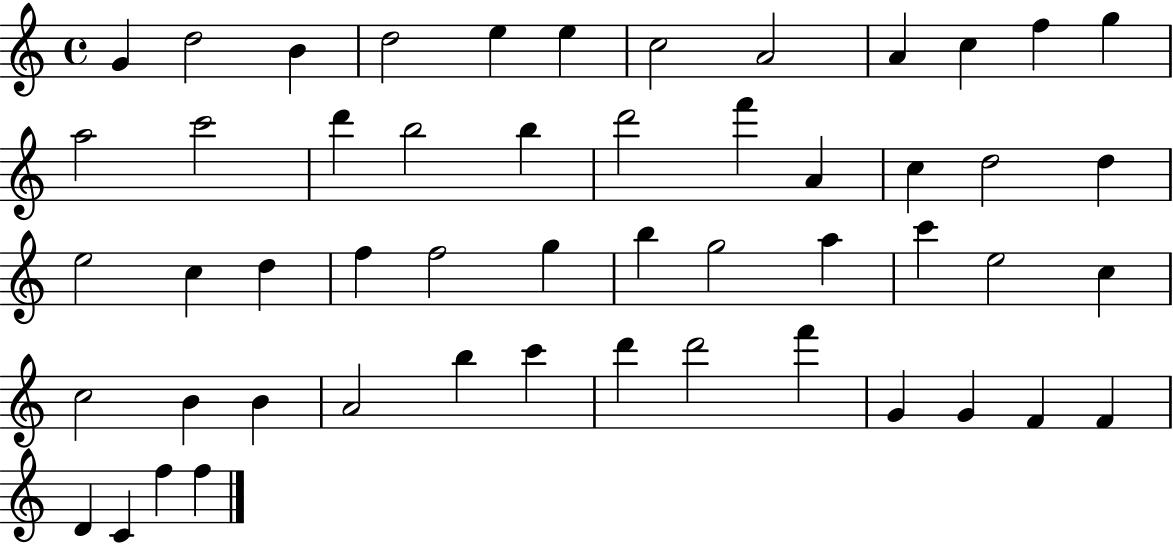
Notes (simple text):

G4/q D5/h B4/q D5/h E5/q E5/q C5/h A4/h A4/q C5/q F5/q G5/q A5/h C6/h D6/q B5/h B5/q D6/h F6/q A4/q C5/q D5/h D5/q E5/h C5/q D5/q F5/q F5/h G5/q B5/q G5/h A5/q C6/q E5/h C5/q C5/h B4/q B4/q A4/h B5/q C6/q D6/q D6/h F6/q G4/q G4/q F4/q F4/q D4/q C4/q F5/q F5/q